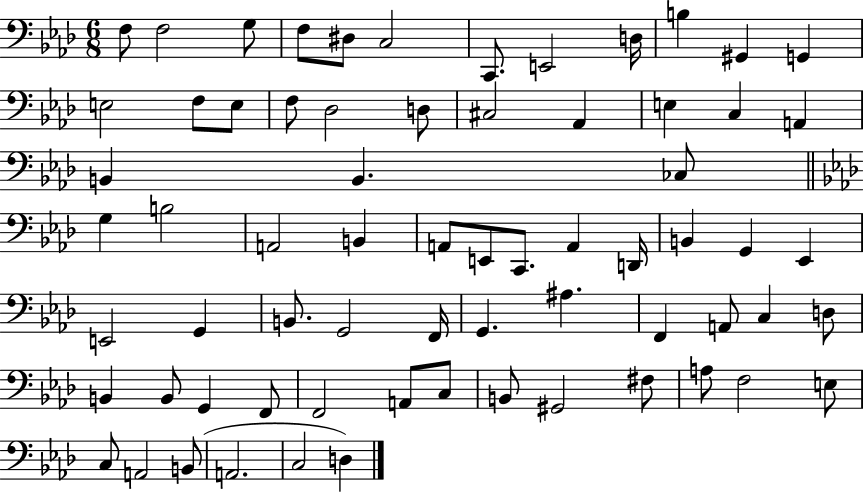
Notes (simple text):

F3/e F3/h G3/e F3/e D#3/e C3/h C2/e. E2/h D3/s B3/q G#2/q G2/q E3/h F3/e E3/e F3/e Db3/h D3/e C#3/h Ab2/q E3/q C3/q A2/q B2/q B2/q. Cb3/e G3/q B3/h A2/h B2/q A2/e E2/e C2/e. A2/q D2/s B2/q G2/q Eb2/q E2/h G2/q B2/e. G2/h F2/s G2/q. A#3/q. F2/q A2/e C3/q D3/e B2/q B2/e G2/q F2/e F2/h A2/e C3/e B2/e G#2/h F#3/e A3/e F3/h E3/e C3/e A2/h B2/e A2/h. C3/h D3/q